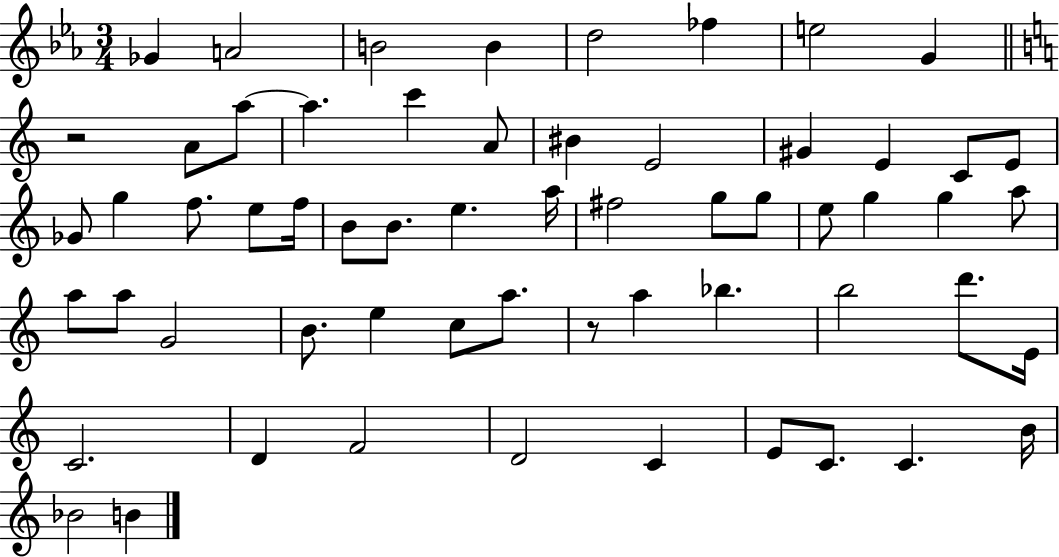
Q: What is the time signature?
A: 3/4